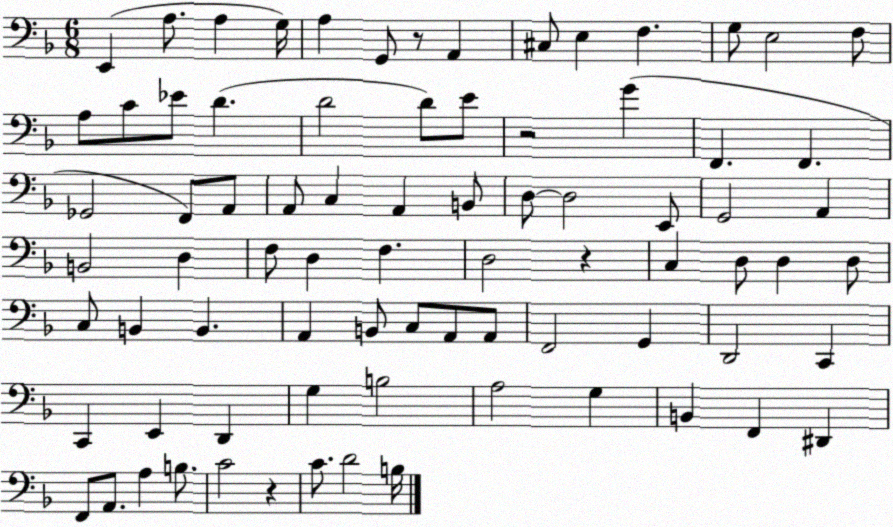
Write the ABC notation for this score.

X:1
T:
M:6/8
L:1/8
K:F clef=bass
(E,,2 A,3/2 A,2 G,/2) | A,2 G,, z A,,2 | ^C, E,2 F,3 | G, E,4 F, |
A, C _E (D3 | D4 D) E | z4 (G2 | F,,3 F,,3 |
_G,,4 F,,) A,, | A,, C,2 A,,2 =B,, | D,- D,4 E,, | G,,4 A,,2 |
=B,,4 D,2 | F, D,2 F,3 | D,4 z2 | C,2 D, D,2 D, |
C, =B,,2 =B,,3 | A,,2 =B,, C, A,, A,, | F,,4 G,,2 | D,,4 C,,2 |
C,,2 E,,2 D,,2 | G,2 =B,4 | A,4 G,2 | =B,,2 F,,2 ^D,,2 |
F,, A,,3/2 A,2 =B,3/2 | C4 z2 | C3/2 D4 =B,/2 |]